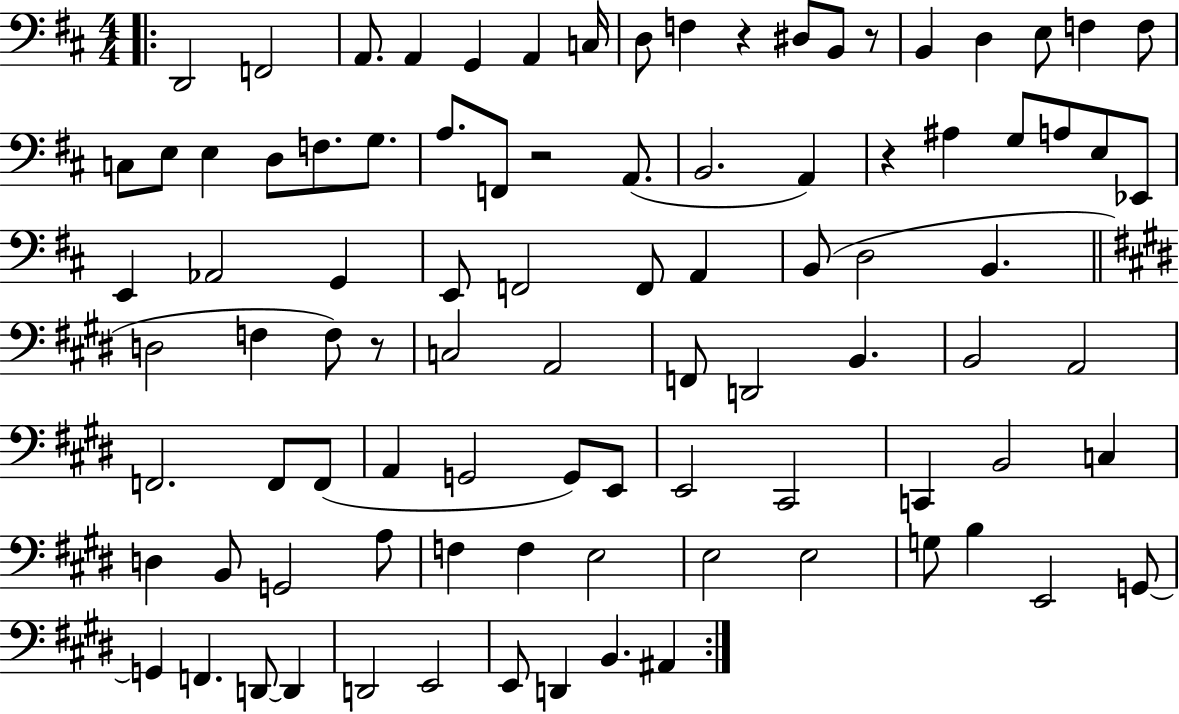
{
  \clef bass
  \numericTimeSignature
  \time 4/4
  \key d \major
  \repeat volta 2 { \bar ".|:" d,2 f,2 | a,8. a,4 g,4 a,4 c16 | d8 f4 r4 dis8 b,8 r8 | b,4 d4 e8 f4 f8 | \break c8 e8 e4 d8 f8. g8. | a8. f,8 r2 a,8.( | b,2. a,4) | r4 ais4 g8 a8 e8 ees,8 | \break e,4 aes,2 g,4 | e,8 f,2 f,8 a,4 | b,8( d2 b,4. | \bar "||" \break \key e \major d2 f4 f8) r8 | c2 a,2 | f,8 d,2 b,4. | b,2 a,2 | \break f,2. f,8 f,8( | a,4 g,2 g,8) e,8 | e,2 cis,2 | c,4 b,2 c4 | \break d4 b,8 g,2 a8 | f4 f4 e2 | e2 e2 | g8 b4 e,2 g,8~ | \break g,4 f,4. d,8~ d,4 | d,2 e,2 | e,8 d,4 b,4. ais,4 | }
}